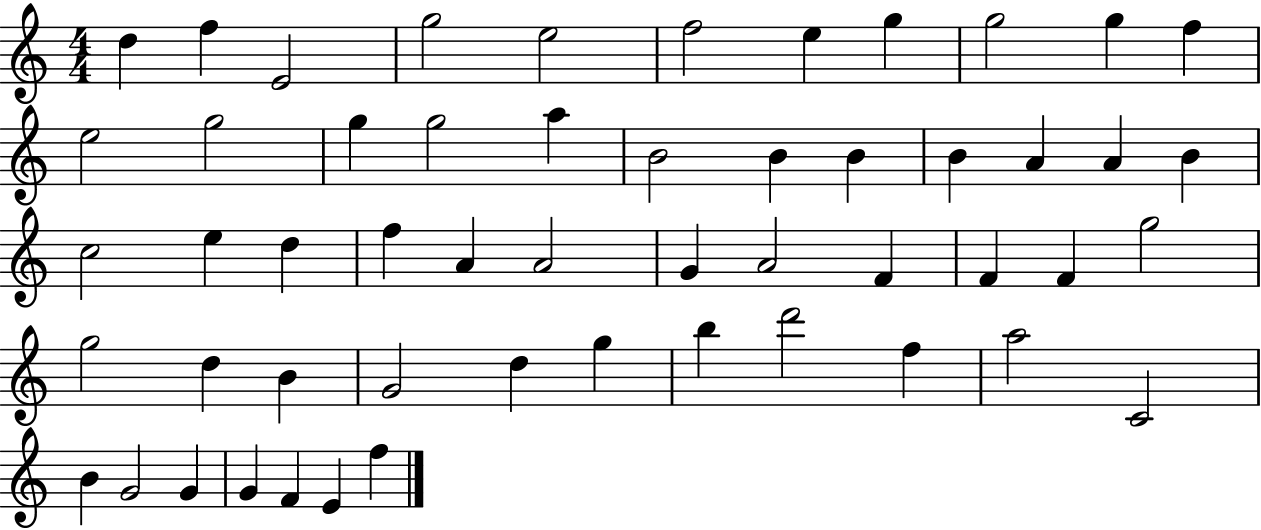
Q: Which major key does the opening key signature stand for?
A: C major